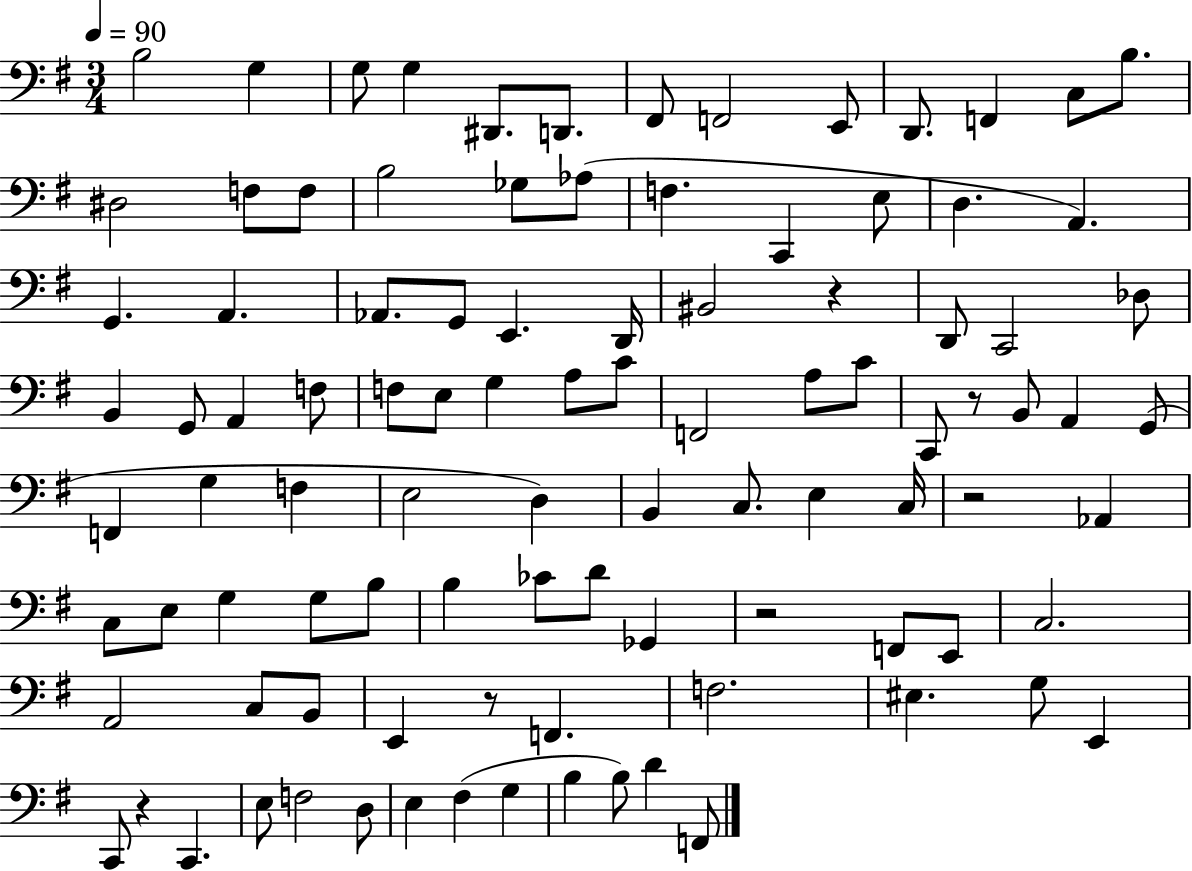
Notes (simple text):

B3/h G3/q G3/e G3/q D#2/e. D2/e. F#2/e F2/h E2/e D2/e. F2/q C3/e B3/e. D#3/h F3/e F3/e B3/h Gb3/e Ab3/e F3/q. C2/q E3/e D3/q. A2/q. G2/q. A2/q. Ab2/e. G2/e E2/q. D2/s B#2/h R/q D2/e C2/h Db3/e B2/q G2/e A2/q F3/e F3/e E3/e G3/q A3/e C4/e F2/h A3/e C4/e C2/e R/e B2/e A2/q G2/e F2/q G3/q F3/q E3/h D3/q B2/q C3/e. E3/q C3/s R/h Ab2/q C3/e E3/e G3/q G3/e B3/e B3/q Cb4/e D4/e Gb2/q R/h F2/e E2/e C3/h. A2/h C3/e B2/e E2/q R/e F2/q. F3/h. E#3/q. G3/e E2/q C2/e R/q C2/q. E3/e F3/h D3/e E3/q F#3/q G3/q B3/q B3/e D4/q F2/e